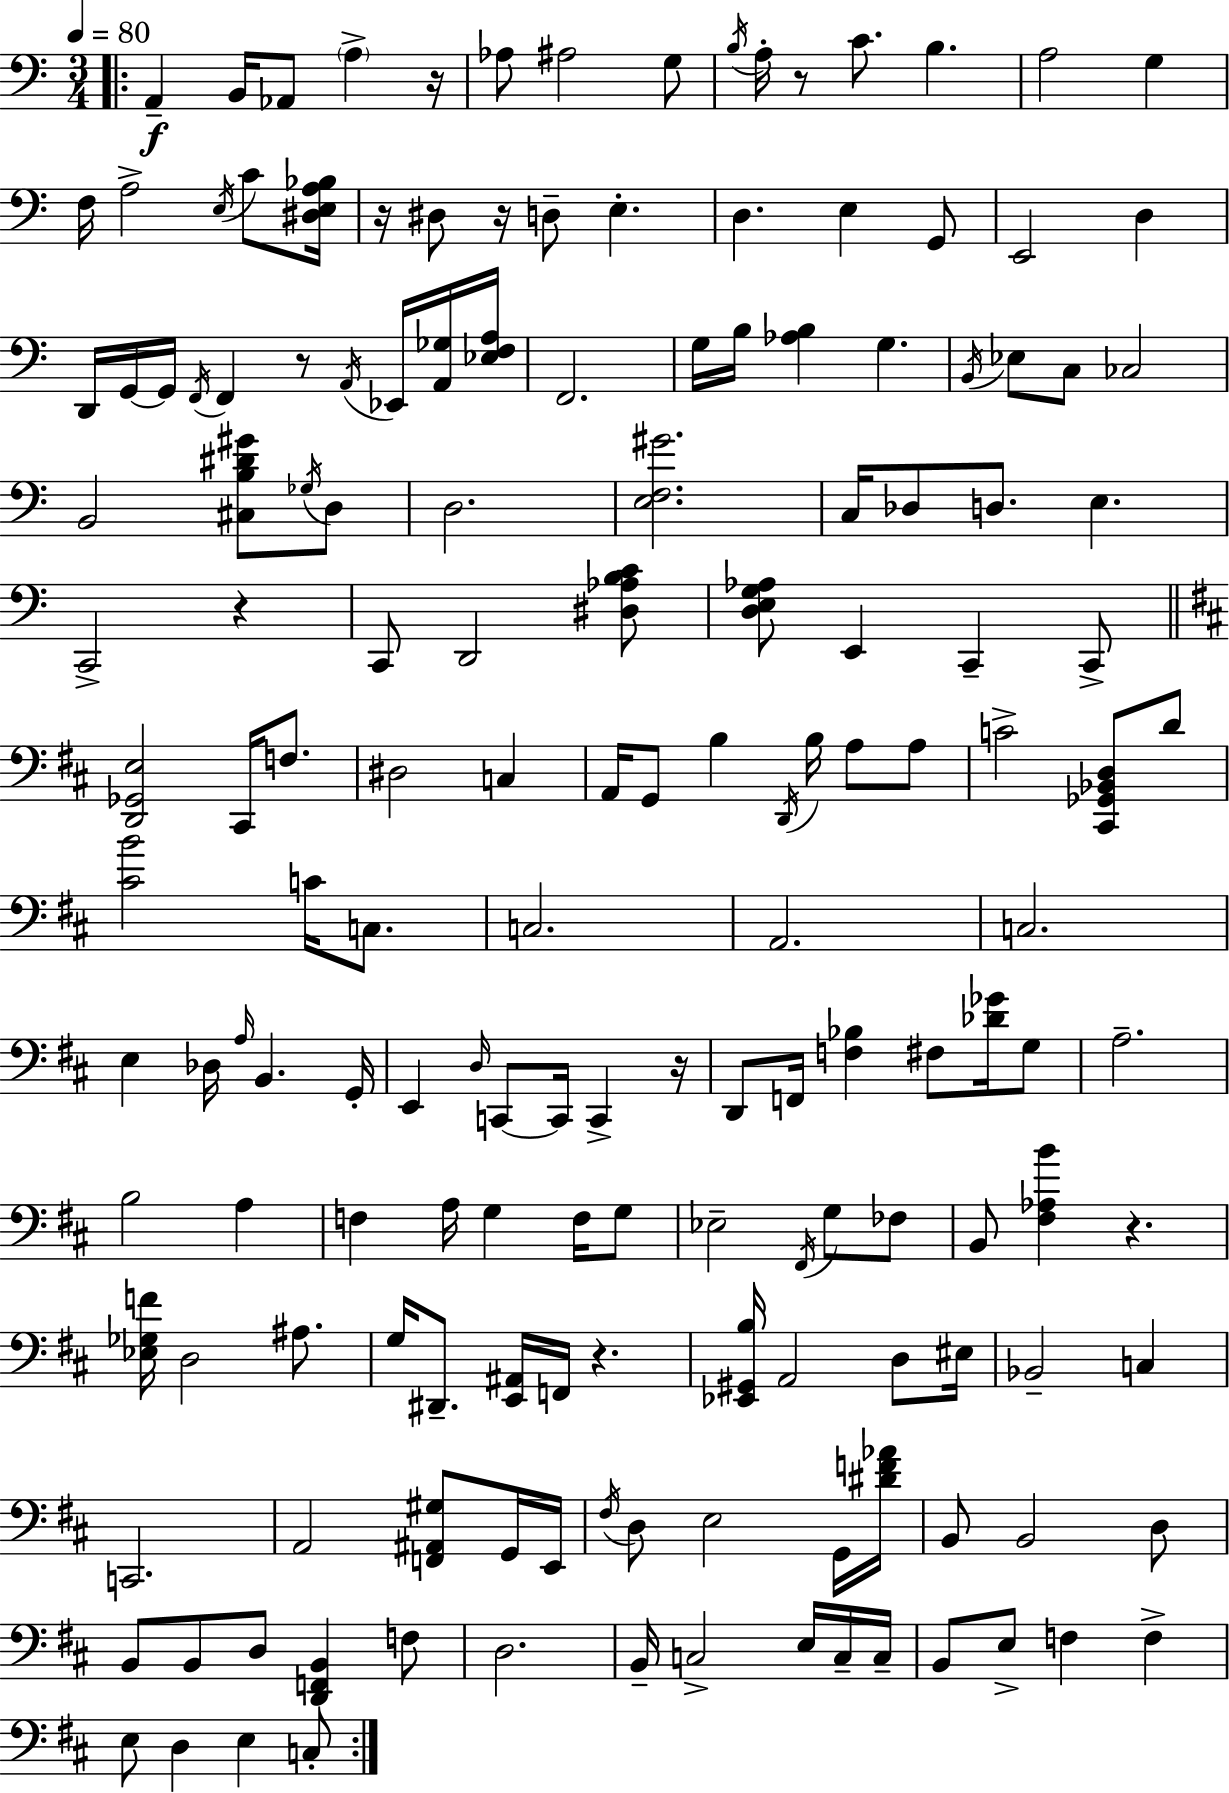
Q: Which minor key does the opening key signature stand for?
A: A minor